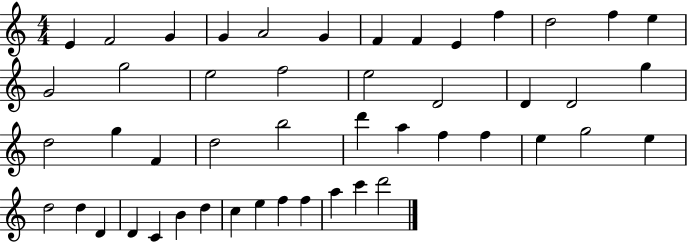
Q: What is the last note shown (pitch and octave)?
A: D6